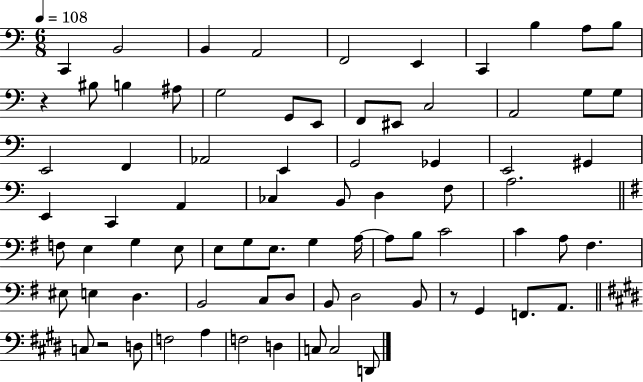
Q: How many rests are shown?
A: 3